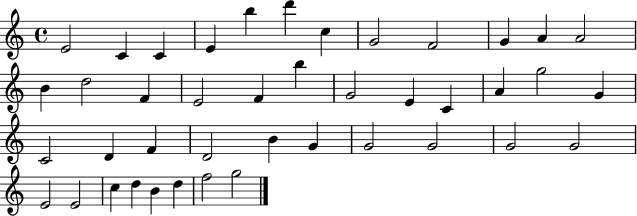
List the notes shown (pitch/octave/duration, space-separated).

E4/h C4/q C4/q E4/q B5/q D6/q C5/q G4/h F4/h G4/q A4/q A4/h B4/q D5/h F4/q E4/h F4/q B5/q G4/h E4/q C4/q A4/q G5/h G4/q C4/h D4/q F4/q D4/h B4/q G4/q G4/h G4/h G4/h G4/h E4/h E4/h C5/q D5/q B4/q D5/q F5/h G5/h